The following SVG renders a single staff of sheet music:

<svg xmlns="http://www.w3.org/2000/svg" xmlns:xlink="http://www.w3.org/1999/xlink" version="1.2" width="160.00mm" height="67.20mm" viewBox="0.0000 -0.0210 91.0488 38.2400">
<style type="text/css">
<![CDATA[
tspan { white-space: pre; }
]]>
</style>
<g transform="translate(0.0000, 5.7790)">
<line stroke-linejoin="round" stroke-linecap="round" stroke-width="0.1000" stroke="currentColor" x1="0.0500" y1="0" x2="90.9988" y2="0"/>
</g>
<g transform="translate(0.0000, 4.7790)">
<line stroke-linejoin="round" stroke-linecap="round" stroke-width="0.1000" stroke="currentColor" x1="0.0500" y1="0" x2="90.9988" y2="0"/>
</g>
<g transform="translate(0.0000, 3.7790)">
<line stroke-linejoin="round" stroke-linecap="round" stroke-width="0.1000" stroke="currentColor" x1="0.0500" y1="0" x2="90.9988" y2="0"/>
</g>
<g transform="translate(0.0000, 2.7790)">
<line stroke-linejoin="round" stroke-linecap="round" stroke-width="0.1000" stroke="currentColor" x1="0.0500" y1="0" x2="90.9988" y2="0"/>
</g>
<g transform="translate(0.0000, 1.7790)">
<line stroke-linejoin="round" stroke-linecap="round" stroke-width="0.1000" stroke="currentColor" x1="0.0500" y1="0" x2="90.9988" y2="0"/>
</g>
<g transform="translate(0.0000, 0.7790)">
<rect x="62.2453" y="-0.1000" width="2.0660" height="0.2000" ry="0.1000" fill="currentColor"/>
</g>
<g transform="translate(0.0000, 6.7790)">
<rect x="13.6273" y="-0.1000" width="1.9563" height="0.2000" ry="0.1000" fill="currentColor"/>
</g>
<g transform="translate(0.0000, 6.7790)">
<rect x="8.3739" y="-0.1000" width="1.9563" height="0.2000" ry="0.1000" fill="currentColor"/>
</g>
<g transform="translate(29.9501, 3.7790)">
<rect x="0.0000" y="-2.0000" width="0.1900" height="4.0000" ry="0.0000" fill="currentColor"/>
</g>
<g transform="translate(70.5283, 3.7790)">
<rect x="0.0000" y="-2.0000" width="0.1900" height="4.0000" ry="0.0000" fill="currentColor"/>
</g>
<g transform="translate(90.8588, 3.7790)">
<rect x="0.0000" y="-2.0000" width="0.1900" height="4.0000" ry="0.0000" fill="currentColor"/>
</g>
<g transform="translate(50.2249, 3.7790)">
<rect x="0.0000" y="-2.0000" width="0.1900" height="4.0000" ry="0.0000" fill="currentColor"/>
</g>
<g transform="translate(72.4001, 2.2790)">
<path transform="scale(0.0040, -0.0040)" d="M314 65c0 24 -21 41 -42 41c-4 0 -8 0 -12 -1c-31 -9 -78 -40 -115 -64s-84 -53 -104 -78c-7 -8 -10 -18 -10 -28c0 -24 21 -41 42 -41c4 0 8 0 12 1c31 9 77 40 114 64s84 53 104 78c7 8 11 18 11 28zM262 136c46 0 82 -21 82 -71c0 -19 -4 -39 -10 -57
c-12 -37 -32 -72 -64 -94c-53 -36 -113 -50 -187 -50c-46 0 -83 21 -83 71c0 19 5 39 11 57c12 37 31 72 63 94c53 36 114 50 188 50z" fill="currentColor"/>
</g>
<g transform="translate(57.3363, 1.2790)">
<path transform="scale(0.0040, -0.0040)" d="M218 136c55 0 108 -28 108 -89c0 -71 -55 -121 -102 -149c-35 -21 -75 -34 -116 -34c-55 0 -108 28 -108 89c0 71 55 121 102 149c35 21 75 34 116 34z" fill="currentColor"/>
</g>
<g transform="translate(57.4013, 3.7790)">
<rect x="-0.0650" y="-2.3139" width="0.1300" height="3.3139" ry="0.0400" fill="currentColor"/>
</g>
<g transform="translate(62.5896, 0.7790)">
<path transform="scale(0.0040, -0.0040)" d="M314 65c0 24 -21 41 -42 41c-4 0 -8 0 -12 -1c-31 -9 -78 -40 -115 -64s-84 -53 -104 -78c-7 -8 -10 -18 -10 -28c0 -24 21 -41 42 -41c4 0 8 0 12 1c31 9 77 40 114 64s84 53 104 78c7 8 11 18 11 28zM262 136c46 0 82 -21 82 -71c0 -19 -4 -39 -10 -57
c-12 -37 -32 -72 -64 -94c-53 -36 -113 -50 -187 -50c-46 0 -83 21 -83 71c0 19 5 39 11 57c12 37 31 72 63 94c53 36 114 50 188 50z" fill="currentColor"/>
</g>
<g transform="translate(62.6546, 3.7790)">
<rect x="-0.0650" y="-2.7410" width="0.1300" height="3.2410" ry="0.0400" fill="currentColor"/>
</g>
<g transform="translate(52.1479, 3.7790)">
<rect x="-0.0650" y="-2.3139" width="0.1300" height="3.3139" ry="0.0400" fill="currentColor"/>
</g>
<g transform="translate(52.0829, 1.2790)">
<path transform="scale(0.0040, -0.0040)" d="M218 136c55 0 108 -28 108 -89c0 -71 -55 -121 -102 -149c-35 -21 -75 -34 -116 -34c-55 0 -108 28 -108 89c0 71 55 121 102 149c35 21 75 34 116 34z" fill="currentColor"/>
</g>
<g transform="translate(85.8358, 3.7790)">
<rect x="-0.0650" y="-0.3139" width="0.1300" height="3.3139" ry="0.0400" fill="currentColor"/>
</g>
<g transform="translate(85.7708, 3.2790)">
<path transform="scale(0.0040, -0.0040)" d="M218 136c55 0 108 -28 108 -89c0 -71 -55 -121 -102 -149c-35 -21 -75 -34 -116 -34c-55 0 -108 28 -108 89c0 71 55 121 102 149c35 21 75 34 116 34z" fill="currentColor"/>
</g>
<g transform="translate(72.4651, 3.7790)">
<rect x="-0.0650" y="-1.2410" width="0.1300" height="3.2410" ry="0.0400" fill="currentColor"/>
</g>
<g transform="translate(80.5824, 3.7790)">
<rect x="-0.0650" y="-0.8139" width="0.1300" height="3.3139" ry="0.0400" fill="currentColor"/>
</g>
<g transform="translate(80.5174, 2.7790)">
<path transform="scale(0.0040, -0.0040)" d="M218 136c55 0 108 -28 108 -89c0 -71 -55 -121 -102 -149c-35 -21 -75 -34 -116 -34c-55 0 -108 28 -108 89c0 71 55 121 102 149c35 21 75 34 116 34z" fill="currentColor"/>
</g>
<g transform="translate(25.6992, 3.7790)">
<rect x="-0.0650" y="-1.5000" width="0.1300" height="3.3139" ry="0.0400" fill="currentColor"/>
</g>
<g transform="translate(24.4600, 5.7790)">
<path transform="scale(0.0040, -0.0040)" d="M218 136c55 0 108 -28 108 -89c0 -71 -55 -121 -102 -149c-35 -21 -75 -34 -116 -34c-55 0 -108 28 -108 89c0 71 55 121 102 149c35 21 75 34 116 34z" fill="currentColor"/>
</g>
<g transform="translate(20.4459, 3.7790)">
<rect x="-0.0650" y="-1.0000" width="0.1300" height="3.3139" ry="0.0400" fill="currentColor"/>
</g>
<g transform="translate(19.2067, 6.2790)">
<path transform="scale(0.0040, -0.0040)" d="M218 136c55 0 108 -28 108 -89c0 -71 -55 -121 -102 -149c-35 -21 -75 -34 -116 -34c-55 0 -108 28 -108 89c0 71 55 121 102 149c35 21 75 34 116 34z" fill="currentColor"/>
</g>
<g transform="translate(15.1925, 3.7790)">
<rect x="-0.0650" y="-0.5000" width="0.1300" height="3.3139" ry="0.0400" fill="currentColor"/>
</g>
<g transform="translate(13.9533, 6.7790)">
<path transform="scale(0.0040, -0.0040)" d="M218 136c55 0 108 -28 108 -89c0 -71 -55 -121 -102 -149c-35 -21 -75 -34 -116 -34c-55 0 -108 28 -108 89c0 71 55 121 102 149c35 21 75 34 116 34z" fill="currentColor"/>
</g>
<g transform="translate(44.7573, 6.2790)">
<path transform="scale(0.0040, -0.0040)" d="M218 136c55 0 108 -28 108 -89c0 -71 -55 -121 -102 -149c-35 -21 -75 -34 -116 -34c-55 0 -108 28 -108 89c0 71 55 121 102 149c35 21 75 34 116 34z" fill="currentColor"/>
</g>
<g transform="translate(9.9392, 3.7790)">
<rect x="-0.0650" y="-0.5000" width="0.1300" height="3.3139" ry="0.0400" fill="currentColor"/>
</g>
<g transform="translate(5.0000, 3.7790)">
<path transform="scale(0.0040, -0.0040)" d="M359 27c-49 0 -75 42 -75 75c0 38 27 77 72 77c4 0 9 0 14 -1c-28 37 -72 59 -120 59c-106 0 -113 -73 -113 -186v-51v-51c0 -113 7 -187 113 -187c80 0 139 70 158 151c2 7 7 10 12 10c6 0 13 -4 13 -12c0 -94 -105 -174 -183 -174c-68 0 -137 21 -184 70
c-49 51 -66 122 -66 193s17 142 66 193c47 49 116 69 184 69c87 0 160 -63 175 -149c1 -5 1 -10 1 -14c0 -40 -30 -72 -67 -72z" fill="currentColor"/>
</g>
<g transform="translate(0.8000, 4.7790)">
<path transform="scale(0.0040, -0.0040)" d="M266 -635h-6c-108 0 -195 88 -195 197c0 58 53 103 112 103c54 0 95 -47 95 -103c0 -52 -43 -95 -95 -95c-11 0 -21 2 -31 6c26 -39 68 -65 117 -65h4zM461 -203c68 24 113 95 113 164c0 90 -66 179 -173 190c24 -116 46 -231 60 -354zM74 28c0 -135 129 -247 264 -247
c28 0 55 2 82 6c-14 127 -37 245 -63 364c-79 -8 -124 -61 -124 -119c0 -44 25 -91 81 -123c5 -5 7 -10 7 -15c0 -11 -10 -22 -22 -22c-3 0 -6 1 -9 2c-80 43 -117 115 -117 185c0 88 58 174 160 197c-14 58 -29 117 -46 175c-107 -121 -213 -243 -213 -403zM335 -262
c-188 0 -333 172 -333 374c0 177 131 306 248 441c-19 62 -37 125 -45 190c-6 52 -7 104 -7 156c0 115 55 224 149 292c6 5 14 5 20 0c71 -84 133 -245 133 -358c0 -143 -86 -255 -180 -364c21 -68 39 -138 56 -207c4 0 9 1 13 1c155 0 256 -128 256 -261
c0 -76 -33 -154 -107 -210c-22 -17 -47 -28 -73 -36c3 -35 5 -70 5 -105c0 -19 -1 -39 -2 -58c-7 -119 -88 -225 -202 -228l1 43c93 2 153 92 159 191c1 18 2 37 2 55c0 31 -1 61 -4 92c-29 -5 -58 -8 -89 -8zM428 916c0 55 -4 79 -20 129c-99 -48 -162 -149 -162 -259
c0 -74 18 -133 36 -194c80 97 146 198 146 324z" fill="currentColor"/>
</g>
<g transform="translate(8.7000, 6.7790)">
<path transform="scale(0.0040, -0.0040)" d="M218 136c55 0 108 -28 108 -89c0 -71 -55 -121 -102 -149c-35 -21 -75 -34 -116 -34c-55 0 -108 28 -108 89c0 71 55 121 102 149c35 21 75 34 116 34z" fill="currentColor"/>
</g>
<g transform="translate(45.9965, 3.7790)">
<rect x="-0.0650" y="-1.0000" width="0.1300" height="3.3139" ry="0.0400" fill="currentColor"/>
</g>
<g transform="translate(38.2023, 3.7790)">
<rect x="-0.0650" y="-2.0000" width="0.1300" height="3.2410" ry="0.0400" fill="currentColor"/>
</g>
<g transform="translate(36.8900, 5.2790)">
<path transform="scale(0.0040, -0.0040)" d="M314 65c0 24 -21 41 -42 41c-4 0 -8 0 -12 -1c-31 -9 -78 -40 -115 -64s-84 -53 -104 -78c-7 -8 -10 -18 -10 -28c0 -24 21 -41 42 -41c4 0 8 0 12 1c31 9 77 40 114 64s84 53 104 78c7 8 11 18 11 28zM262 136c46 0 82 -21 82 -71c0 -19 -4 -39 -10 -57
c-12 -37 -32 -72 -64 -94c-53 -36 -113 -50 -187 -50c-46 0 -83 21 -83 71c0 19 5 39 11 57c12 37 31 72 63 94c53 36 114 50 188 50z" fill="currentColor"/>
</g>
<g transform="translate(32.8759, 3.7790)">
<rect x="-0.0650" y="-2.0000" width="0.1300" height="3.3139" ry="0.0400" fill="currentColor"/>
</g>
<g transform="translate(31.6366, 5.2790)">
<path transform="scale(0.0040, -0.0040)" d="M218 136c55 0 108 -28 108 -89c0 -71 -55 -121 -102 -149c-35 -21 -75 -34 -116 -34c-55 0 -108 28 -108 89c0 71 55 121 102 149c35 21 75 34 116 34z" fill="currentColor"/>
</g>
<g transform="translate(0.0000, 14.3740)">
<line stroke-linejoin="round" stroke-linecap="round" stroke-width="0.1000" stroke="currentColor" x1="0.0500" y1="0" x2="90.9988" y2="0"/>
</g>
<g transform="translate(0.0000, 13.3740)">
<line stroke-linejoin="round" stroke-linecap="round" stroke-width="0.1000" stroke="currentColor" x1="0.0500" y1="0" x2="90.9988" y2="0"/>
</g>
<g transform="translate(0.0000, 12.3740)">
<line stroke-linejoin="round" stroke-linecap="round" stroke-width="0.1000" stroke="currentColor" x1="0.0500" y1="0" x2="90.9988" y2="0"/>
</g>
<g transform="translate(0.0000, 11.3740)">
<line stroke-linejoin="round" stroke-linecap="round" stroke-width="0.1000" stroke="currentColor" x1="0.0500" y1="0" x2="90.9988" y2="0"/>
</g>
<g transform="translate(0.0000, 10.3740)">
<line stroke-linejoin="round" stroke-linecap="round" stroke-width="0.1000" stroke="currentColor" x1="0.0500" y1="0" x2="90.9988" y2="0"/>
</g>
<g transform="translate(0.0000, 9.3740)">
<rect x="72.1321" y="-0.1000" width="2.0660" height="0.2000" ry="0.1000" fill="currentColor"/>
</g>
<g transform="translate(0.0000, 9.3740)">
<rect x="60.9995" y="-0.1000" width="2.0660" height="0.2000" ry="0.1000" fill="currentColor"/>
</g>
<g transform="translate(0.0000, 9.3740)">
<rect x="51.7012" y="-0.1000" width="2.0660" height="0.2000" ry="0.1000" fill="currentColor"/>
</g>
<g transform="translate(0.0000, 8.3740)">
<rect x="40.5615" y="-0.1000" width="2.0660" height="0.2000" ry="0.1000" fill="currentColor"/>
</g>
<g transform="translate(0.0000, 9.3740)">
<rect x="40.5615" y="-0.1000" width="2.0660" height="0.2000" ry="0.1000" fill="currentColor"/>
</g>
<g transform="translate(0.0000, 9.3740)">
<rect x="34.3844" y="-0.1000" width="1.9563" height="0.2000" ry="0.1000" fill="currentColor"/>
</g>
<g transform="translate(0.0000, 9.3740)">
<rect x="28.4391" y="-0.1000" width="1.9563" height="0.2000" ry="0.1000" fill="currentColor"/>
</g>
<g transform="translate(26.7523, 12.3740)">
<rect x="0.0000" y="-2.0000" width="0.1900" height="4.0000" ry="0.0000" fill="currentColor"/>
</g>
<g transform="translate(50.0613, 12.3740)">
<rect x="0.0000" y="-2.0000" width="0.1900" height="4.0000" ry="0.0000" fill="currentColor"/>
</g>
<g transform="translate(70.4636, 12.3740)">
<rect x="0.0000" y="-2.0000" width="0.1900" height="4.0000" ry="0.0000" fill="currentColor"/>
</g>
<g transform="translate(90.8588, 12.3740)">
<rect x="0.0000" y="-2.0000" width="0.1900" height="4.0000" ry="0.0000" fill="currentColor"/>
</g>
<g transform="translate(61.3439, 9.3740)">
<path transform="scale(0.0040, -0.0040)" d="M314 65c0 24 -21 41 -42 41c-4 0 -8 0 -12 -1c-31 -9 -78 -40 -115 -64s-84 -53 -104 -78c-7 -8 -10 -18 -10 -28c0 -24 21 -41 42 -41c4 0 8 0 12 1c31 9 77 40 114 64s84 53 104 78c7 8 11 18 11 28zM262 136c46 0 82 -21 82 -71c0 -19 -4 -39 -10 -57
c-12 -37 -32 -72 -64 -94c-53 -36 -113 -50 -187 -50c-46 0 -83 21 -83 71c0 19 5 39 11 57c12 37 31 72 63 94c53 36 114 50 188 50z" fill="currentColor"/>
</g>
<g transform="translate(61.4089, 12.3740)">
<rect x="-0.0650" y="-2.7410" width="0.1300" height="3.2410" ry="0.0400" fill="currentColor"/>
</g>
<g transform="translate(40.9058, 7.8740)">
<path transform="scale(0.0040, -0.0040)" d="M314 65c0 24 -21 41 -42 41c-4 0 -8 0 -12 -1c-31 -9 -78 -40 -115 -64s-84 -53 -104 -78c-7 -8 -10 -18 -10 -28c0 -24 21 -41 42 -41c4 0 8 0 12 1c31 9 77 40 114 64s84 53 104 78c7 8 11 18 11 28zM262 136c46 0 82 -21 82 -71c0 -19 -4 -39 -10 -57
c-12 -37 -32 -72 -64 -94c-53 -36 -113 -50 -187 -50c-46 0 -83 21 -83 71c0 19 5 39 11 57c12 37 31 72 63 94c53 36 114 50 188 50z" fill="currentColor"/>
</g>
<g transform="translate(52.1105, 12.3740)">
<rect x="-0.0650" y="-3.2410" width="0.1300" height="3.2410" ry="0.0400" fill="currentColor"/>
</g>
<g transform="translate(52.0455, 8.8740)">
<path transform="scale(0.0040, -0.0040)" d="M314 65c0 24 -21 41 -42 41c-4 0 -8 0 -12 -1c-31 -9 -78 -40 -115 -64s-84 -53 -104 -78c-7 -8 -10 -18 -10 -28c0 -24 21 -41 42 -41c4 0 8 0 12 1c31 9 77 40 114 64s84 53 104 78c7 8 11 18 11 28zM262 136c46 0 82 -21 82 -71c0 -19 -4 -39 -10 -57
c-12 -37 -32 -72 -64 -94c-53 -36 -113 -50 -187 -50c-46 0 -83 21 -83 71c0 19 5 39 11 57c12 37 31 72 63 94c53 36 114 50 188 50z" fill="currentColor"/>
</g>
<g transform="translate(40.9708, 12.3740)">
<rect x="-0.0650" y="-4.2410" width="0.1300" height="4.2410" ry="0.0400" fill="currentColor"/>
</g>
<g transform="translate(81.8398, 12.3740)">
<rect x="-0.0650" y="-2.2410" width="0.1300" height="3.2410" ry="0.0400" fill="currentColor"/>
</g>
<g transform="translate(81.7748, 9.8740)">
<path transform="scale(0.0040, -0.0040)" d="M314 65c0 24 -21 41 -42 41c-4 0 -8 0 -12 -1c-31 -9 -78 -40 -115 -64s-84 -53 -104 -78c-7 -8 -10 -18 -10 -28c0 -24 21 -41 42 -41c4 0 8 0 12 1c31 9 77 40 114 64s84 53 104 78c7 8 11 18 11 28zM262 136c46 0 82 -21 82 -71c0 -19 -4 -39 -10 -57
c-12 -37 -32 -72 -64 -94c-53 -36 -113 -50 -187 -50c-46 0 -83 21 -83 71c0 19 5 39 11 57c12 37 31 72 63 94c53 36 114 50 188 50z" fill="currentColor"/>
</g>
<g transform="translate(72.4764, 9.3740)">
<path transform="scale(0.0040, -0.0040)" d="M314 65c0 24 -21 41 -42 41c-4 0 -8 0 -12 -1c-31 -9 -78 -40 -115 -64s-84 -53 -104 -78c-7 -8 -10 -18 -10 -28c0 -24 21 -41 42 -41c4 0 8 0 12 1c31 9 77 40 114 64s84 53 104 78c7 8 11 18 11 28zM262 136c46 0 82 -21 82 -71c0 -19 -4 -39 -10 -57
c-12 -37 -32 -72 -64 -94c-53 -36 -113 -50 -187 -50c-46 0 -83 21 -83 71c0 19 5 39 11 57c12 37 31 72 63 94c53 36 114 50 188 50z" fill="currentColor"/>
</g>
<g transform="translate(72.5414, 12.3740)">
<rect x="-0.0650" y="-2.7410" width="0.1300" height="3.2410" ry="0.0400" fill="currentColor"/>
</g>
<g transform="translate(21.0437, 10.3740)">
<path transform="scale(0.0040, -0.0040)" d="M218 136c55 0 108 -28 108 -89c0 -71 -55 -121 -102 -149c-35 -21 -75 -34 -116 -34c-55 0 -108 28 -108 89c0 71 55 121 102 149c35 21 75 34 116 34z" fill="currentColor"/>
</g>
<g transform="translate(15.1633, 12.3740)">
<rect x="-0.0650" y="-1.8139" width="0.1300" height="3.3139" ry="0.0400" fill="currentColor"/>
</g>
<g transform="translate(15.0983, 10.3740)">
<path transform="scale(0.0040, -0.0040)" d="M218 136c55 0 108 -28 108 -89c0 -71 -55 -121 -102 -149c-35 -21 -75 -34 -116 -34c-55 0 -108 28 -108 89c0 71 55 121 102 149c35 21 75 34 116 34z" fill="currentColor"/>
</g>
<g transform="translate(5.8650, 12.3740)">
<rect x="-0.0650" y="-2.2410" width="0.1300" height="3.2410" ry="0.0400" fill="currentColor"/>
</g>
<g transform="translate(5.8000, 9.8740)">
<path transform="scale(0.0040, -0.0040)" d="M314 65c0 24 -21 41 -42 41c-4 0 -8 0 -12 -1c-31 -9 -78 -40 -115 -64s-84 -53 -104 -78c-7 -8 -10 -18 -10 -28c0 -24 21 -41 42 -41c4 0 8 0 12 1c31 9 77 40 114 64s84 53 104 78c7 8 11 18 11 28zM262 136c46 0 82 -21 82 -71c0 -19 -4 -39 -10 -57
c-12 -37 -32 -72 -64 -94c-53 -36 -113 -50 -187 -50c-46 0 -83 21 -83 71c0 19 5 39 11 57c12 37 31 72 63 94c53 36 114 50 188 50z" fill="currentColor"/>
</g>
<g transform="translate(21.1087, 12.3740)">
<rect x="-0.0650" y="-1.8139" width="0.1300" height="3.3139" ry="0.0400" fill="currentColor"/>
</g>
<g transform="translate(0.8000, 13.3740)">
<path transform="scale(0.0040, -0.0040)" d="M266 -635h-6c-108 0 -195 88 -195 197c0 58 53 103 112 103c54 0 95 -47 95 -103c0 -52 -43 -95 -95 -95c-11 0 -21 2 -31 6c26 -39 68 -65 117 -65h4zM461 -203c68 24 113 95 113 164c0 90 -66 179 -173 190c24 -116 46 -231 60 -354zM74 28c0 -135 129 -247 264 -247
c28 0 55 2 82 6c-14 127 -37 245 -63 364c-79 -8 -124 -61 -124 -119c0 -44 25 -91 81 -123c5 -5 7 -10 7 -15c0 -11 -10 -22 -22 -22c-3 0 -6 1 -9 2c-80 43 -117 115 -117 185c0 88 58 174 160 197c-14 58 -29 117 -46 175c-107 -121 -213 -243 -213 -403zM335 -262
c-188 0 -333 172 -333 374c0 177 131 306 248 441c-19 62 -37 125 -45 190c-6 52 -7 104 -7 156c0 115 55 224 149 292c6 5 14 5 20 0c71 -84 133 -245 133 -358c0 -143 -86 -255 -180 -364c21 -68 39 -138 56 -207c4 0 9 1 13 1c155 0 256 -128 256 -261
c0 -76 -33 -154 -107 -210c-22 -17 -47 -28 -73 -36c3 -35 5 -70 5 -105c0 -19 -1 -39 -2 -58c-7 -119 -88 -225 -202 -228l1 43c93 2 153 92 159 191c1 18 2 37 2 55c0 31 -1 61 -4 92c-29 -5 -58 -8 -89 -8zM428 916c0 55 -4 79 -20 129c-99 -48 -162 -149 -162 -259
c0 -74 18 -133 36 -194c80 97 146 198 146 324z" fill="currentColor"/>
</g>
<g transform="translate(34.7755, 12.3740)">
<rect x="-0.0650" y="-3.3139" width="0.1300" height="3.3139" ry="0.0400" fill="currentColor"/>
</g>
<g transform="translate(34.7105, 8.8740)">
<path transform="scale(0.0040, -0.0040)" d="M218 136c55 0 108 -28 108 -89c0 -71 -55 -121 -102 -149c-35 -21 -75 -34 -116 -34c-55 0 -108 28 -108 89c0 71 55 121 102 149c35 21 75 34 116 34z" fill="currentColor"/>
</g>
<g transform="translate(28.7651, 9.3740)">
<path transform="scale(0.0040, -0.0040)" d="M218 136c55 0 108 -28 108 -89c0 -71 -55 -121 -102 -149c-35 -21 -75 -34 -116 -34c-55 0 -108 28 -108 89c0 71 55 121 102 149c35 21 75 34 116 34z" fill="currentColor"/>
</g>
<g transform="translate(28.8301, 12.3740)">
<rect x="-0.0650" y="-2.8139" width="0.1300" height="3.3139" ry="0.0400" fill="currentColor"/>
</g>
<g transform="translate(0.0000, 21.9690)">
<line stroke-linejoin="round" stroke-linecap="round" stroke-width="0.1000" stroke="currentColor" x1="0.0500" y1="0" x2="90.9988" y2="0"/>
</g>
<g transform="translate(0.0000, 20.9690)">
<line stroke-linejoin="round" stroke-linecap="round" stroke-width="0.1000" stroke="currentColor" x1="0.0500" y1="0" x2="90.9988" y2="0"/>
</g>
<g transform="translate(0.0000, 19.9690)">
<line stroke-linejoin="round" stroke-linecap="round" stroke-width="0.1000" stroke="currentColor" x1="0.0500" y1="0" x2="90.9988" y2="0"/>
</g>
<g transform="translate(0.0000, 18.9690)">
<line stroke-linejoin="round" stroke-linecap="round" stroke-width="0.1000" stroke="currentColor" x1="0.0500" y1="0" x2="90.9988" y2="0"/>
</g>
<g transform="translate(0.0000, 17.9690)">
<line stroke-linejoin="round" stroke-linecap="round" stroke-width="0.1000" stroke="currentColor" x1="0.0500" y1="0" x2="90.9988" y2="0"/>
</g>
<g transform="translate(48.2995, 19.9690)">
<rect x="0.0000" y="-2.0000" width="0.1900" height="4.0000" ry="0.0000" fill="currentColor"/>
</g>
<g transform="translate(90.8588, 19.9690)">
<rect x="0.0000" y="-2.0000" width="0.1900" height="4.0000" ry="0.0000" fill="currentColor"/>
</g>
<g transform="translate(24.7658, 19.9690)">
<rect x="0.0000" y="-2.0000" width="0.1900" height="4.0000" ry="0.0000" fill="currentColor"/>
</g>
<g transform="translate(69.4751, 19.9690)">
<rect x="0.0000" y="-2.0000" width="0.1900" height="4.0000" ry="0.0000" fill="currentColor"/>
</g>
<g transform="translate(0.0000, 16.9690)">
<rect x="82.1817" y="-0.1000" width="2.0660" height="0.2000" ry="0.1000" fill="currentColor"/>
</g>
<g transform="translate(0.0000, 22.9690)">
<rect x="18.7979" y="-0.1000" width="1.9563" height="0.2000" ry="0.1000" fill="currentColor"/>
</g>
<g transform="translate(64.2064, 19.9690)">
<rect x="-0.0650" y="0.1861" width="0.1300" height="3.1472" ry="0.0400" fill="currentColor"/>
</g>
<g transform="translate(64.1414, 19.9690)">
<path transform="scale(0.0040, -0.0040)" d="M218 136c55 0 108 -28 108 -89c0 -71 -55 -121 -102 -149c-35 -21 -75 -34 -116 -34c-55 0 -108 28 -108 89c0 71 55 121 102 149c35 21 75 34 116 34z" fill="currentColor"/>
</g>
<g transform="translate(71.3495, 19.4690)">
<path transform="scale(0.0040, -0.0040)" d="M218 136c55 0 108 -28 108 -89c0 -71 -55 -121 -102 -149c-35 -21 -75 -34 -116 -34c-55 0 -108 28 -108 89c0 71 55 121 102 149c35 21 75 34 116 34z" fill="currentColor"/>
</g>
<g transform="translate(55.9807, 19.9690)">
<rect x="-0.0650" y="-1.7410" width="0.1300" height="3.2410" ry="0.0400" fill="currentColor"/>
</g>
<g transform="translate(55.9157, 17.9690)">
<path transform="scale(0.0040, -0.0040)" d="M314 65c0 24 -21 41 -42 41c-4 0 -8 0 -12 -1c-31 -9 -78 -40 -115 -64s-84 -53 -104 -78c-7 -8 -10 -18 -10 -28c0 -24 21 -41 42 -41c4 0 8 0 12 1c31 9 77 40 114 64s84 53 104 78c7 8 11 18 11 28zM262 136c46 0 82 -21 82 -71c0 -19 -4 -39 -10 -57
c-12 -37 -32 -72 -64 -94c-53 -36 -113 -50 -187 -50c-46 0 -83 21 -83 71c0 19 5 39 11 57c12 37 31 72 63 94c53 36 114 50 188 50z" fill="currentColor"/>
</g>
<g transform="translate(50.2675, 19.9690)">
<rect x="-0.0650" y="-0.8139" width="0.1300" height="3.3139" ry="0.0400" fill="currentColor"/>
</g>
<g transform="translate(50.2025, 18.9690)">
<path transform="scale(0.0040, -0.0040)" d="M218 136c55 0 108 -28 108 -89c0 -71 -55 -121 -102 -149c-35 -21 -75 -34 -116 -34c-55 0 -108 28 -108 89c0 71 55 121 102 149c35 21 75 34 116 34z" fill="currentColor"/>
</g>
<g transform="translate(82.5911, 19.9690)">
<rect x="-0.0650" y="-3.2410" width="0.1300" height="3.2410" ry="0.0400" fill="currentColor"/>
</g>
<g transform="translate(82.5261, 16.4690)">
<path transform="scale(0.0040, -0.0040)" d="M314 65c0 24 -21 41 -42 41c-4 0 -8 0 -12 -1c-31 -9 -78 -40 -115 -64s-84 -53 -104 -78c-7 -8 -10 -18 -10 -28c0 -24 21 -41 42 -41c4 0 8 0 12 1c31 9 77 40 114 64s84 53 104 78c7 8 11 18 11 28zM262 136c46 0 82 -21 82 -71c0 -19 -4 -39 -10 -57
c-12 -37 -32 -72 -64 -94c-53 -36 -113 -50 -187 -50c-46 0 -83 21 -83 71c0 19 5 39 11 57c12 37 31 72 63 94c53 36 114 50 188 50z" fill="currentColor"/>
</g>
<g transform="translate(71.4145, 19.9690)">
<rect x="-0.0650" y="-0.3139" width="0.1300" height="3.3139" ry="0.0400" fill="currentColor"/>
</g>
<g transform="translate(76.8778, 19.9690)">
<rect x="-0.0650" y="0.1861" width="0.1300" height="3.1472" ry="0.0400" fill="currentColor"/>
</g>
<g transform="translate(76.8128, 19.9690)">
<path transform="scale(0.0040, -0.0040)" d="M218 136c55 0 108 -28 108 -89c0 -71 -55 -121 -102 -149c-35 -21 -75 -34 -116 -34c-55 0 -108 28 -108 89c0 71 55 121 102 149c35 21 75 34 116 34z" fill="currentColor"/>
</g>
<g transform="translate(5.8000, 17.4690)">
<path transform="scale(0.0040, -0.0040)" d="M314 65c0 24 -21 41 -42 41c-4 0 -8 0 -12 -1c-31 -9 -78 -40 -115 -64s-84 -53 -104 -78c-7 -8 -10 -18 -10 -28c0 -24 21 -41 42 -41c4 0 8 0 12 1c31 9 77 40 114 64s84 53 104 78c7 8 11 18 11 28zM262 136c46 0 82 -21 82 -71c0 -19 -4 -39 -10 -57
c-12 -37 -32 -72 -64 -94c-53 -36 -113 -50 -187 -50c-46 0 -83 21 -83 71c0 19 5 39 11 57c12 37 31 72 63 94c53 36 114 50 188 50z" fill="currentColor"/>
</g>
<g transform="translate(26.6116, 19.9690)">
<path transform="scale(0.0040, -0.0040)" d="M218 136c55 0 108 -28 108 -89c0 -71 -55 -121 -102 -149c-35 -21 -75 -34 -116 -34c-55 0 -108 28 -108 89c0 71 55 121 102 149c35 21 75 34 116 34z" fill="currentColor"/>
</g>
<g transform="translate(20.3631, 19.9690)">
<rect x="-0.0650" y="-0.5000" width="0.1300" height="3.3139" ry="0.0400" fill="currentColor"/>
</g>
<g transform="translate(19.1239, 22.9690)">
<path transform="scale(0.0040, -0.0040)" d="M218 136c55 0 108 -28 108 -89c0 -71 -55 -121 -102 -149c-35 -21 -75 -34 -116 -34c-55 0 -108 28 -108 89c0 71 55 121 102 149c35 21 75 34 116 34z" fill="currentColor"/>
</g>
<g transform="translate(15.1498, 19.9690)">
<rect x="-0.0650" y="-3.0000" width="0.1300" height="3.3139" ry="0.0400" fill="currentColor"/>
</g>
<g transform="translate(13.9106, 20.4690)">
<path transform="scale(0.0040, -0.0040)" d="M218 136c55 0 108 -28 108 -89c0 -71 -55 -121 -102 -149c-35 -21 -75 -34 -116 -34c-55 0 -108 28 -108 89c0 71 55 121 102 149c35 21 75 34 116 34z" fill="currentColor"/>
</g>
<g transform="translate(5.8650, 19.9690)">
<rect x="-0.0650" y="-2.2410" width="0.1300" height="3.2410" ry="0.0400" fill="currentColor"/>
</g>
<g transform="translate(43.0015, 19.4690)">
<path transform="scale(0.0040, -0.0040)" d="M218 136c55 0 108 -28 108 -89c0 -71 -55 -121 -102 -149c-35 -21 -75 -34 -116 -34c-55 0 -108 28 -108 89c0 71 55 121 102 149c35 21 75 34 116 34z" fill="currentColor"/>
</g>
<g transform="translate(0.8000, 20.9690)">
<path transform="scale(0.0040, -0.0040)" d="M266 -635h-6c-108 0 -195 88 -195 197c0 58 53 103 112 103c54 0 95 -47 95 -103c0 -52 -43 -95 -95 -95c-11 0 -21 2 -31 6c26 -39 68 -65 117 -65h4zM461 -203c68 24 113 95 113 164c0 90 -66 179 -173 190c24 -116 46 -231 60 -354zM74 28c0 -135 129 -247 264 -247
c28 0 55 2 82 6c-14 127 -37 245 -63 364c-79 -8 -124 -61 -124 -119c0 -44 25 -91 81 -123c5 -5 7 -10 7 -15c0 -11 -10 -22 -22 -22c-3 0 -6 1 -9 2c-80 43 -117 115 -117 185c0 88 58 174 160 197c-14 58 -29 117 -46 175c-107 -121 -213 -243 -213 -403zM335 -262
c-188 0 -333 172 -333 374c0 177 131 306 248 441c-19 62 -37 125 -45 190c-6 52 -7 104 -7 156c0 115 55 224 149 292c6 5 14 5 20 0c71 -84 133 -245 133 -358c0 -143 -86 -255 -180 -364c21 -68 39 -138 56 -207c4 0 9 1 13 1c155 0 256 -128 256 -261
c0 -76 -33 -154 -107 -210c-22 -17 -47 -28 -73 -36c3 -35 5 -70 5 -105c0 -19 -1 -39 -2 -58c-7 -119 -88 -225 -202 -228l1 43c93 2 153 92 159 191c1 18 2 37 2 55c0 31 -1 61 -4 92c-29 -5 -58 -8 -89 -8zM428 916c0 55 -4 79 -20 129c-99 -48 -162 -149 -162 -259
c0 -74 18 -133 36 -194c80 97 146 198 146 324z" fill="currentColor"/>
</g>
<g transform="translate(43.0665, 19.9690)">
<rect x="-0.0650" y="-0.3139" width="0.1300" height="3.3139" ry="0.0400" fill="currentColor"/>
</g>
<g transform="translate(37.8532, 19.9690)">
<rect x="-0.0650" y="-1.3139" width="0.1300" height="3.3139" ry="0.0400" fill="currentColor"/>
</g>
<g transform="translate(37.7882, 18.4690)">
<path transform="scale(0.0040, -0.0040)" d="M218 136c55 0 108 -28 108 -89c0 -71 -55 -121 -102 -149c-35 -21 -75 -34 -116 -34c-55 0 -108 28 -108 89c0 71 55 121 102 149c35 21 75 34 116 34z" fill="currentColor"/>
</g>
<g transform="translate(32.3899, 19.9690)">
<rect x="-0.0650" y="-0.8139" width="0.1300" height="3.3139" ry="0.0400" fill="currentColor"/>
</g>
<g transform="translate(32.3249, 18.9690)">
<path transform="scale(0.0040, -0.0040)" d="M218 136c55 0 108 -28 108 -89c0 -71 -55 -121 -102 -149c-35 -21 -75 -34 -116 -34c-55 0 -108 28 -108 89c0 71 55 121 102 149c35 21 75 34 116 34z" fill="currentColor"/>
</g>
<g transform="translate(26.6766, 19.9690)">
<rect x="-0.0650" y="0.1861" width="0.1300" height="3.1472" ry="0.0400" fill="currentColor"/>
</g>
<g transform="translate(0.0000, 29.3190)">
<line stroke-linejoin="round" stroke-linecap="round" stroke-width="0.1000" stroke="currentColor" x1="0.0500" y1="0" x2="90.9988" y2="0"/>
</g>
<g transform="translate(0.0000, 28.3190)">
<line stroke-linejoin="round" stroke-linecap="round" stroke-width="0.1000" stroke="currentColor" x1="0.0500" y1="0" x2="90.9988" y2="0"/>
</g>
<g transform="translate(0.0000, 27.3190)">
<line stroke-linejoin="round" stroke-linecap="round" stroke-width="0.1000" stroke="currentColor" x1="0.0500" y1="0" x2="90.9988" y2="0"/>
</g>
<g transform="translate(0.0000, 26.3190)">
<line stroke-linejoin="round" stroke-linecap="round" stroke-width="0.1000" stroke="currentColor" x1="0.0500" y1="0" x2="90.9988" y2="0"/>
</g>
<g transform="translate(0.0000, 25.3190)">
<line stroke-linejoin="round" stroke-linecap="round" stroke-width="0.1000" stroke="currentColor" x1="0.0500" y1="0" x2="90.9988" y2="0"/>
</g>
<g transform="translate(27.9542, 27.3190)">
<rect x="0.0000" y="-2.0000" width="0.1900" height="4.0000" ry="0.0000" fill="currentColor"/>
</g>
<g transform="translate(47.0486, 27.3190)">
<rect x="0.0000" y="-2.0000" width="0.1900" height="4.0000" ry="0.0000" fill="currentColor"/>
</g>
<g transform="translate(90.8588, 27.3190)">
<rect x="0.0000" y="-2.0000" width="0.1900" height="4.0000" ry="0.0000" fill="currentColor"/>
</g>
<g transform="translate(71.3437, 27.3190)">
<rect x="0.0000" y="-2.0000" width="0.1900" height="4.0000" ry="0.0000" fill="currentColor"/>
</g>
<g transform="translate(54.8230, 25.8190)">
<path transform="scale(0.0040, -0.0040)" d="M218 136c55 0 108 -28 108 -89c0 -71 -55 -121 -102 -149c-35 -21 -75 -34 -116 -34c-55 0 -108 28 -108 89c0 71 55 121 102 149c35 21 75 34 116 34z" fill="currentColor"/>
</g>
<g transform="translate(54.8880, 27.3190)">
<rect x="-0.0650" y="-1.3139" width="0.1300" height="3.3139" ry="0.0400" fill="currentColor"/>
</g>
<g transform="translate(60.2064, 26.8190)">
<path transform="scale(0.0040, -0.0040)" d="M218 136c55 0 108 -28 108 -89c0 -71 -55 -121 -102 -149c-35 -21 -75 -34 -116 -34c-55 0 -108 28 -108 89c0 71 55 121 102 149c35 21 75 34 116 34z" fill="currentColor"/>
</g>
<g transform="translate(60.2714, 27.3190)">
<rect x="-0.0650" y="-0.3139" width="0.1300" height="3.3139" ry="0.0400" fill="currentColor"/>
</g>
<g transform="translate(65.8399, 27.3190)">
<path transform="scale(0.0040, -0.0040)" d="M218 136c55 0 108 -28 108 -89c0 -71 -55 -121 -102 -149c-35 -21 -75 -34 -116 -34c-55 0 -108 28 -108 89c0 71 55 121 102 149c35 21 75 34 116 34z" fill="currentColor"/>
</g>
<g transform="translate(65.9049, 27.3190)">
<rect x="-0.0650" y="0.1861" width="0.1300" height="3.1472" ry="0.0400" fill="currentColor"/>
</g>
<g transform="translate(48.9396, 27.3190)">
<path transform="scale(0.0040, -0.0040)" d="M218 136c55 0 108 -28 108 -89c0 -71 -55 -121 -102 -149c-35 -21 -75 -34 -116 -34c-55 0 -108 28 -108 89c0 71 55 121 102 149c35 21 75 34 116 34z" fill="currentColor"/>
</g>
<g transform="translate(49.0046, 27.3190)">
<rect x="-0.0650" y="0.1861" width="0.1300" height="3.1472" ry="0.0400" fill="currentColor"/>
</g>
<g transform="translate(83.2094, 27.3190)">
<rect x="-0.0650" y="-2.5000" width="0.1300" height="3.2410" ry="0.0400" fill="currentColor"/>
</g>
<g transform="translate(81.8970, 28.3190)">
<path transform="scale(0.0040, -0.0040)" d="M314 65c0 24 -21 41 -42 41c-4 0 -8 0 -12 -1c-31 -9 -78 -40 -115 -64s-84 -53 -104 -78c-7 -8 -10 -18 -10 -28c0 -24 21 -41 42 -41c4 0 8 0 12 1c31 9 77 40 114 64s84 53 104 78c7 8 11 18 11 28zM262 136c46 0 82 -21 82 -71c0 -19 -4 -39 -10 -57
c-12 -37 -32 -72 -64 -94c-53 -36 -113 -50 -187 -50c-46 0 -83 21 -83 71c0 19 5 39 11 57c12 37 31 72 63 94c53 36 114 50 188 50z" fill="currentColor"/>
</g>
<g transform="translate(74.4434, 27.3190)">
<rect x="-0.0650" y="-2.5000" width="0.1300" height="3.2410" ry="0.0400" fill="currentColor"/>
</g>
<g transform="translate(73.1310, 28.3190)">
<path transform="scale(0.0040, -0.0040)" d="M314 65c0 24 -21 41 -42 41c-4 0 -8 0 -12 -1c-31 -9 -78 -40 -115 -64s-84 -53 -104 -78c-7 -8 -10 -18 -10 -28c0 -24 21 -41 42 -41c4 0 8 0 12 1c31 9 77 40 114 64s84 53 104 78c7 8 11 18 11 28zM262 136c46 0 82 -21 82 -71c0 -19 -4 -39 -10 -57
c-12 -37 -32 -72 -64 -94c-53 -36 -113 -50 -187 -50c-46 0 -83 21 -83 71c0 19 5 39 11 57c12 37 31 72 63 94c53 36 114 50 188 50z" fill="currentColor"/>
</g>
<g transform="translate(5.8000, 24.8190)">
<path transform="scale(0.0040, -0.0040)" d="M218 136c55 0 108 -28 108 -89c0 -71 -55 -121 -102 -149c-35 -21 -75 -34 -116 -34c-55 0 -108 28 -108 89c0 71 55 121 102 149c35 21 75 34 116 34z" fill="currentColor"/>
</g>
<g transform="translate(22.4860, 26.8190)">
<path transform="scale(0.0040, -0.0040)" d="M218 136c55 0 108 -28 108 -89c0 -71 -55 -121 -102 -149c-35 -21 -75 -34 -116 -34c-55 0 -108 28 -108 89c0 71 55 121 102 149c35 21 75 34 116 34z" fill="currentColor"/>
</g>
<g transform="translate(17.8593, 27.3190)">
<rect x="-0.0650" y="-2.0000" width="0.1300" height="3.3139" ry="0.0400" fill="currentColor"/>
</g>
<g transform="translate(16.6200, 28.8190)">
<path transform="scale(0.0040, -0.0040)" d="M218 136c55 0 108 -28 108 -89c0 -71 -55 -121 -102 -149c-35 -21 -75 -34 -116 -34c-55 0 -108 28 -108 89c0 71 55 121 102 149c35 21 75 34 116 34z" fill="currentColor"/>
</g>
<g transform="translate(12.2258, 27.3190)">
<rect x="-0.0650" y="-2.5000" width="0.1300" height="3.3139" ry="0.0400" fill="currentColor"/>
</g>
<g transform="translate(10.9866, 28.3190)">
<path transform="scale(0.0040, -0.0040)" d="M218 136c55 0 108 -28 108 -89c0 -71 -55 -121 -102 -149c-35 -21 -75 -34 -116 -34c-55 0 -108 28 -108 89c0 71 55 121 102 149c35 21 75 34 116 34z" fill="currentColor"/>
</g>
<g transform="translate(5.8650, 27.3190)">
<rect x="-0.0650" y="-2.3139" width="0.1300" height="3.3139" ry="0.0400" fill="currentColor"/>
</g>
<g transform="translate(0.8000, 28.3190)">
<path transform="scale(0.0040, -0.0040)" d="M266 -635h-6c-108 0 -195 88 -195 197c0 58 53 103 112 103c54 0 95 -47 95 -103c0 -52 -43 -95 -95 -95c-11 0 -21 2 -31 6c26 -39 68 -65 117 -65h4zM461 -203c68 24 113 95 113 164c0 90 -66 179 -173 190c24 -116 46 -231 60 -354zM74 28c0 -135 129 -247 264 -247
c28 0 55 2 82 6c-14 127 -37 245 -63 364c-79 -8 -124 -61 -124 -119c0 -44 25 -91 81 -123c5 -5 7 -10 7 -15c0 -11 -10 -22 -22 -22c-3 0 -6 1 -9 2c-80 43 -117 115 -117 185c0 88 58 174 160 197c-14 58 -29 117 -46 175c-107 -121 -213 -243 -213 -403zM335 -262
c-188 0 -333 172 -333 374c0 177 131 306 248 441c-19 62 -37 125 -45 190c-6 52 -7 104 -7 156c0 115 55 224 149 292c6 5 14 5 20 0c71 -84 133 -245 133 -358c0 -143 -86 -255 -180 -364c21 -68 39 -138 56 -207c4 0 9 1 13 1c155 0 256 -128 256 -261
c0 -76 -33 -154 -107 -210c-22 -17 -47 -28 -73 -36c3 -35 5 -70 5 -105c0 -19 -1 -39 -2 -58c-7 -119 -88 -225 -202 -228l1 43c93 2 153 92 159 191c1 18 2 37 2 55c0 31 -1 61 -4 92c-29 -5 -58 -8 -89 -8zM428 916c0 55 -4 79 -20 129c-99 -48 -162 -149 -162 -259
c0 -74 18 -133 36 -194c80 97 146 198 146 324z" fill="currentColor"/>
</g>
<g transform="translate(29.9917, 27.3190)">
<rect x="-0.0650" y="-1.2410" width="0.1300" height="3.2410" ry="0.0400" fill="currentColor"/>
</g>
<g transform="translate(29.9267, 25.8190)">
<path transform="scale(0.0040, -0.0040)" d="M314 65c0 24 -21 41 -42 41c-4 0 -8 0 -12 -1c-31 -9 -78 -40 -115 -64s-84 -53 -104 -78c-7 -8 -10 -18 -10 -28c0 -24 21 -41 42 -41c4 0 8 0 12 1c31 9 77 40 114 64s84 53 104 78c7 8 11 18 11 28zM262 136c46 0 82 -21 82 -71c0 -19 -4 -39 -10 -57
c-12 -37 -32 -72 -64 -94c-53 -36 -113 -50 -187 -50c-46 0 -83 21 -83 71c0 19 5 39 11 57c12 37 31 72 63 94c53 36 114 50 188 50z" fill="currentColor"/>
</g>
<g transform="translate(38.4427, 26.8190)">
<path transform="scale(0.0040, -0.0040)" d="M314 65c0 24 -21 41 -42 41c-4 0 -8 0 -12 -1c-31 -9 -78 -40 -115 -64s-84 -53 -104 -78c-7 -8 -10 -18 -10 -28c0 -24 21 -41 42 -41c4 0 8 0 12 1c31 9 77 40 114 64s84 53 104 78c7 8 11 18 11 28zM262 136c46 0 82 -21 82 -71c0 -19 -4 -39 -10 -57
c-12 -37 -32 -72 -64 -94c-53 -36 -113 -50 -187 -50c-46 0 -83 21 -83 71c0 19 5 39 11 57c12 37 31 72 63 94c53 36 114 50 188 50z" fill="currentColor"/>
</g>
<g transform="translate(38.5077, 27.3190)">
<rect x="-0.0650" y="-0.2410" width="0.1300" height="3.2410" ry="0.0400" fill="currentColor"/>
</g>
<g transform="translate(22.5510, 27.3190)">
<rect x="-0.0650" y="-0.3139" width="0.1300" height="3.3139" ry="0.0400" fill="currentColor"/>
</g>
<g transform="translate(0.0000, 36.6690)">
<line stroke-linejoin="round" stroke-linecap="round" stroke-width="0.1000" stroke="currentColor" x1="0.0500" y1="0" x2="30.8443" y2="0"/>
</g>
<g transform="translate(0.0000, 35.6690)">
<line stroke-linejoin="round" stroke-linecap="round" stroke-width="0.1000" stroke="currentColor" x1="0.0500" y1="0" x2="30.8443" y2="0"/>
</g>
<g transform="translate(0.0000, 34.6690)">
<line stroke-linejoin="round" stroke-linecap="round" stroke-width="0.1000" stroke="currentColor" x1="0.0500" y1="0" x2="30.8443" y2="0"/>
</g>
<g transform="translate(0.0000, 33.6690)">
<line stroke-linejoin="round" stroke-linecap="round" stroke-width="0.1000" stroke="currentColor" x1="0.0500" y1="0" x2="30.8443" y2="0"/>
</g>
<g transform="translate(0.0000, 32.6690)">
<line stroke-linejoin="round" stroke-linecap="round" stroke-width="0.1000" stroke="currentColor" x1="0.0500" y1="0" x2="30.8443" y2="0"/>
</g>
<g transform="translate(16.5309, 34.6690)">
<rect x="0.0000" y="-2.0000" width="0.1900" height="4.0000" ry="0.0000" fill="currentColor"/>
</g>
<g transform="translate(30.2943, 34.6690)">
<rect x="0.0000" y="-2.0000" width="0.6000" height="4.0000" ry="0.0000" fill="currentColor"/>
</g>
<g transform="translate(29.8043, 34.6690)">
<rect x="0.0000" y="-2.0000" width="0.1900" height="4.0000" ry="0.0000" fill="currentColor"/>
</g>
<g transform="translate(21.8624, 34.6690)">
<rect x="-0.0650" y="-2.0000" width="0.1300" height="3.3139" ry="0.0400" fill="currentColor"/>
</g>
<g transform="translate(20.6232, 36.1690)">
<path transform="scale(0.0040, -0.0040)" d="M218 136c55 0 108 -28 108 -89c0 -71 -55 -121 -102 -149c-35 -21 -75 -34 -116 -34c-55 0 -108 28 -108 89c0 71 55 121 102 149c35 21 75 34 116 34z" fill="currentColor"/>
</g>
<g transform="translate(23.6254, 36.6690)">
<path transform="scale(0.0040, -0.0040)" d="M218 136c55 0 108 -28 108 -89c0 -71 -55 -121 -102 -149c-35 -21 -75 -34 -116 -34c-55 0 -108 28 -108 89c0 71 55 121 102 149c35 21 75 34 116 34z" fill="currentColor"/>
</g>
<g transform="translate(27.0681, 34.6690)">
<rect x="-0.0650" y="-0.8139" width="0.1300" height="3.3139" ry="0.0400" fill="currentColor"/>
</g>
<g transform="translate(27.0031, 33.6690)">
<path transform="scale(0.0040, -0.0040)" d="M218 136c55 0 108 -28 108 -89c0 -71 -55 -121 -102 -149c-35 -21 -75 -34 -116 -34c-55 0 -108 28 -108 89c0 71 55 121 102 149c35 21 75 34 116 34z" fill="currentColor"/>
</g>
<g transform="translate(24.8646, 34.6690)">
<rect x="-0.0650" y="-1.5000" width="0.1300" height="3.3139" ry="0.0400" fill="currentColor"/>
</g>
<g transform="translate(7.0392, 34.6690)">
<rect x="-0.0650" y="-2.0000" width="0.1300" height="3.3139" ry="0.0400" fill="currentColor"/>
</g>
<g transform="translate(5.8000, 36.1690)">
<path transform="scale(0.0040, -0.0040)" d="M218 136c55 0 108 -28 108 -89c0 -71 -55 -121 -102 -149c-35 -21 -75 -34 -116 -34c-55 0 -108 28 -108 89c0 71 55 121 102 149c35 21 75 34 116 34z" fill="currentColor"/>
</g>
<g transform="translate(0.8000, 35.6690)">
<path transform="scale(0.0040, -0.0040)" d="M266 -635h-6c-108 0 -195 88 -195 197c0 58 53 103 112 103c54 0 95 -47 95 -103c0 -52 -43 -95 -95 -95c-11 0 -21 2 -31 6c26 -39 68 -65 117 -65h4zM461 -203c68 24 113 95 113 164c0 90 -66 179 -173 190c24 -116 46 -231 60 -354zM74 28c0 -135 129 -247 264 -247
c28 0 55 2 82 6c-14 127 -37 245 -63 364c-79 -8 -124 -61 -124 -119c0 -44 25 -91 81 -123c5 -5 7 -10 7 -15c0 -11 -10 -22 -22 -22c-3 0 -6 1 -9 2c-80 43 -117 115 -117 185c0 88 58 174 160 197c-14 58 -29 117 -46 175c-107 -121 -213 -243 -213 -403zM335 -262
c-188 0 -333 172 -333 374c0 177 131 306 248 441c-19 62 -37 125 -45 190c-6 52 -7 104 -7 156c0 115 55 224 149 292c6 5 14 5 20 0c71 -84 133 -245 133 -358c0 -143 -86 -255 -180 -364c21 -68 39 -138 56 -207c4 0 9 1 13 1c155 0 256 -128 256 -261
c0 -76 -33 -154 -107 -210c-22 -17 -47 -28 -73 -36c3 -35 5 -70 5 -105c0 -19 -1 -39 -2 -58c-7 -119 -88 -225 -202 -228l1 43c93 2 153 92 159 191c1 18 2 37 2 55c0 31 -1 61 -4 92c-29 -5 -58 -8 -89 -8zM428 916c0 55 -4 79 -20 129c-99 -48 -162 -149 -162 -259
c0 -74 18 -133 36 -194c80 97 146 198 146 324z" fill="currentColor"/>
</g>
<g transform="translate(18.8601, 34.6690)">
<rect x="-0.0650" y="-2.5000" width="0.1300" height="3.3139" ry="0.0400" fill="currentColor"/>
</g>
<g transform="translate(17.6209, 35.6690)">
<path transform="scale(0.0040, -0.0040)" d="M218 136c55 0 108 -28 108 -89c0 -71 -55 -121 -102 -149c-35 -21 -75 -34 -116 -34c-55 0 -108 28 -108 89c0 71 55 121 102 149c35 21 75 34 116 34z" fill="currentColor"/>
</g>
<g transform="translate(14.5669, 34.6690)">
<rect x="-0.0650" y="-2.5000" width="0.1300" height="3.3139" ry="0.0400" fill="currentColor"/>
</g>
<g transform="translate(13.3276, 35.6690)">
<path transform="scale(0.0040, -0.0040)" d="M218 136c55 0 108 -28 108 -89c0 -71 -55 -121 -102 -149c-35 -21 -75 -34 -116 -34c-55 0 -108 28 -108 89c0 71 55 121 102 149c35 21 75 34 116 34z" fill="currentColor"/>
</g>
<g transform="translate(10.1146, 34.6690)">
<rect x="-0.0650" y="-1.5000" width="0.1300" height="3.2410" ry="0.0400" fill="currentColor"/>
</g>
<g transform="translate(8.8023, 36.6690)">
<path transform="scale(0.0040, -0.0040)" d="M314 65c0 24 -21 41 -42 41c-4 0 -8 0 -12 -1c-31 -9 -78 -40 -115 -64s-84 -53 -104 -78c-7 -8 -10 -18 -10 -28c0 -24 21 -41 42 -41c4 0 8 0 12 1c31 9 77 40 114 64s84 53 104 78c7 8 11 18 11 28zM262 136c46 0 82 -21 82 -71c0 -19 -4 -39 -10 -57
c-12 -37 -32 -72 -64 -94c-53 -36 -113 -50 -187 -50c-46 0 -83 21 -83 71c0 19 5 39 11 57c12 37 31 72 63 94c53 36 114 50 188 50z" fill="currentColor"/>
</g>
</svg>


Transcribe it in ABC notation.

X:1
T:
M:C
L:1/8
K:C
C2 C2 D2 E2 | F2 F4 D2 | g2 g2 a4 | e4 d2 c2 |
g4 f2 f2 | a2 b2 d'4 | b4 a4 | a4 g4 |
g4 A2 C2 | B2 d2 e2 c2 | d2 f4 B2 | c2 B2 b4 |
g2 G2 F2 c2 | e4 c4 | B2 e2 c2 B2 | G4 G4 |
F2 E4 G2 | G2 F2 E2 d2 |]